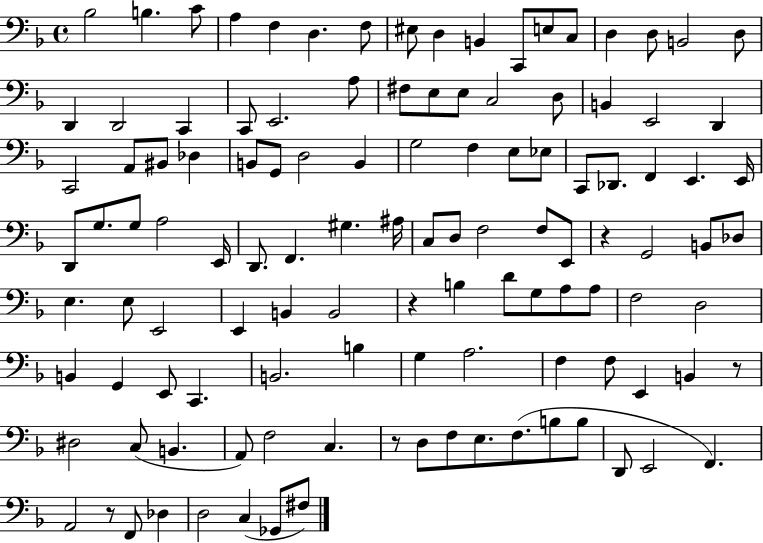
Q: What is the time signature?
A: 4/4